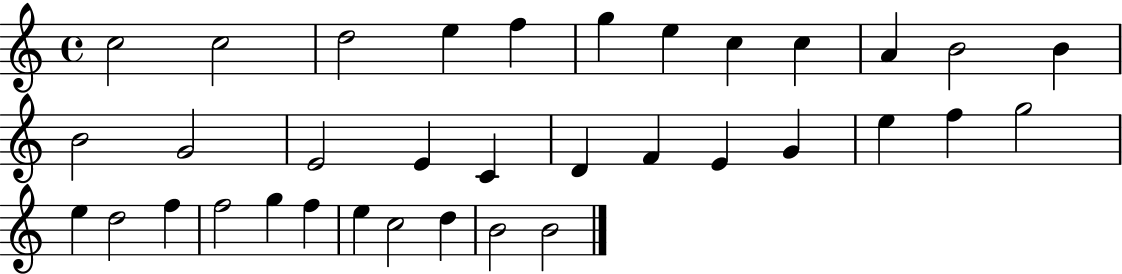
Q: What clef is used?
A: treble